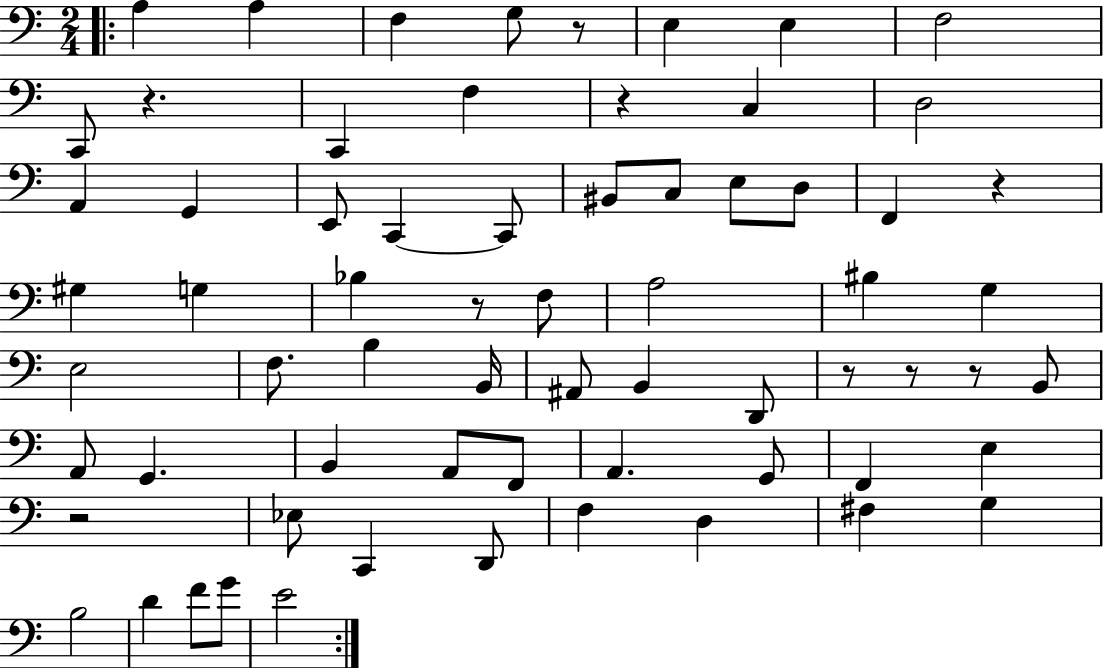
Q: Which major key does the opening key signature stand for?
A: C major